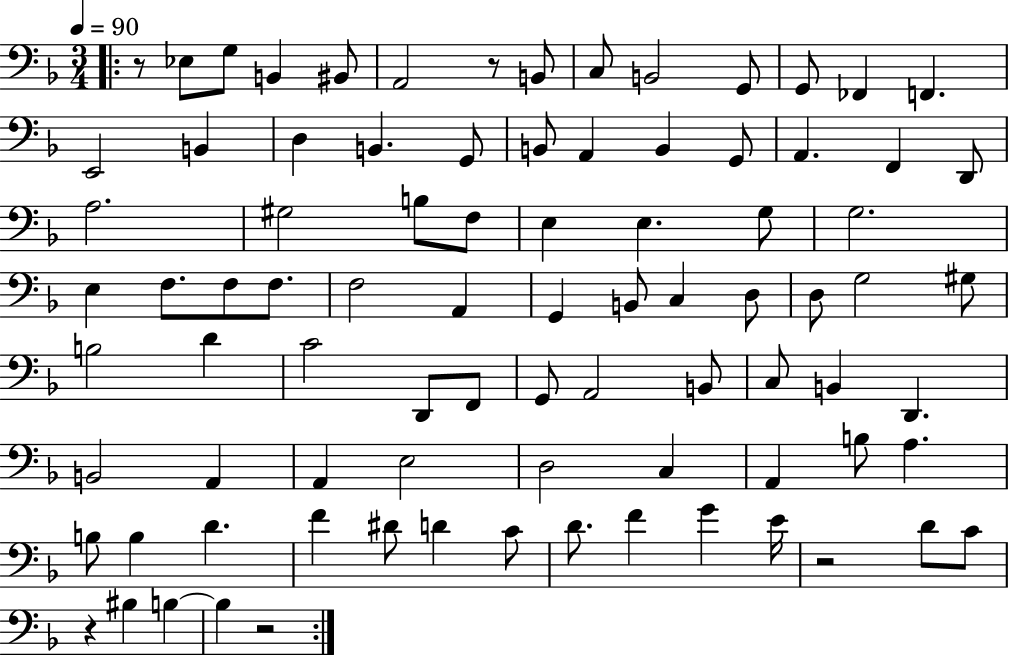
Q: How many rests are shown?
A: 5